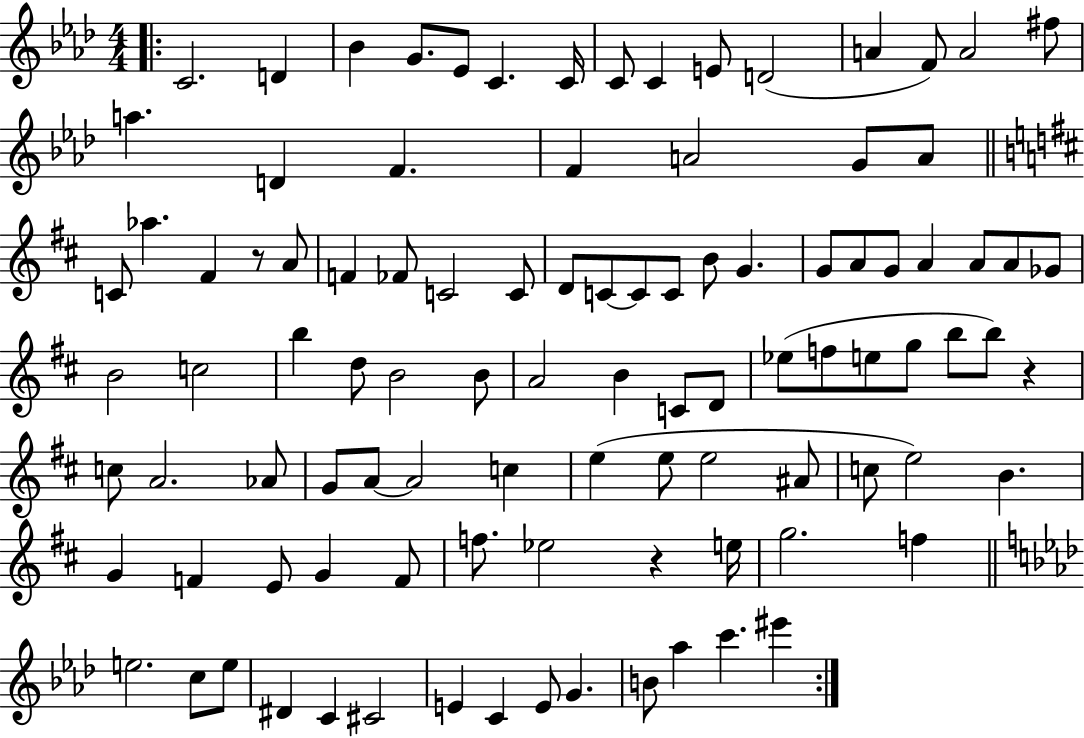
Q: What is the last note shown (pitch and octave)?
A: E#6